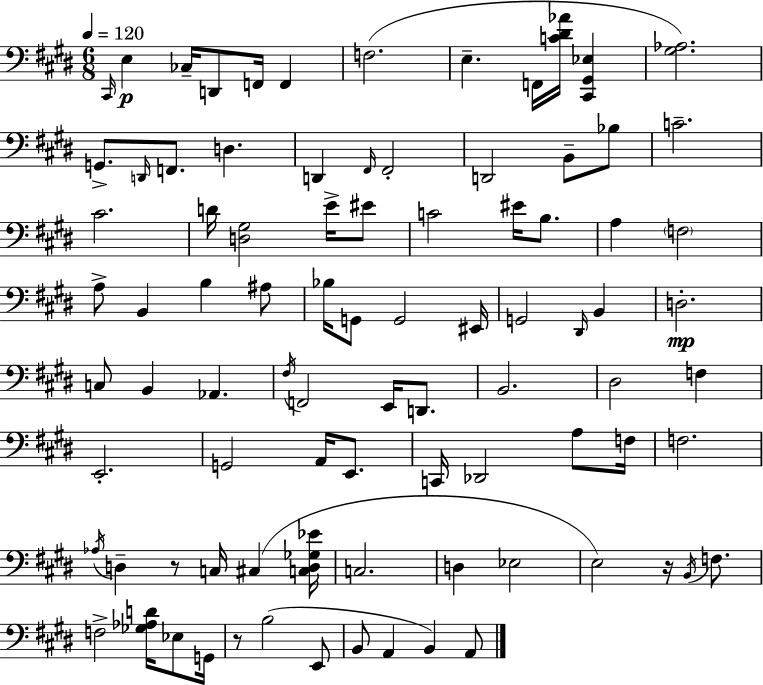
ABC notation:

X:1
T:
M:6/8
L:1/8
Q:1/4=120
K:E clef=bass
{C,,/2} !p!E,2 !tenuto!_C,/2 =D,, =F,,/2 =F,,2 | (=F,6 | !tenuto!E,3 =F,,/2 [=CD_A]/2 [^C,,G,,_E,]2 | [G,_A,]6) |
!accent!=G,,3/2 {=D,,/2} =F,,3/2 =D,3 | =D,,2 {F,,/2} .F,,4 | =D,,4 !tenuto!B,, _B, | !tenuto!=C6 |
C6 | =D/2 [=D,G,]4 !accent!E/2 ^E | =C4 ^E/2 B,3/2 | A,2 =F,4 |
!accent!A, B,,2 B,2 ^A, | _B,/2 =G,, =G,,4 ^E,,/2 | =G,,4 {D,,/2} B,,2 | !mp!.=D,6 |
=C, B,,2 _A,,3 | {/F,/2} =F,,4 E,,/2 =D,,3/2 | B,,6 | D,4 =F,2 |
.E,,6 | =G,,4 A,,/2 E,,3/2 | =C,,/2 _D,,4 A, =F,/2 | =F,6 |
{/_A,/2} !tenuto!=D,2 z =C,/2 (^C,2 [=C,=D,_G,_E]/2 | =C,6 | =D,2 _E,4 | E,4) z/2 {/B,,/2} =F,3/2 |
!accent!=F,4 [_G,_A,=D]/2 _E, =G,,/2 | z (B,4 E,, | B,, A,,2 B,,2) A,, |]